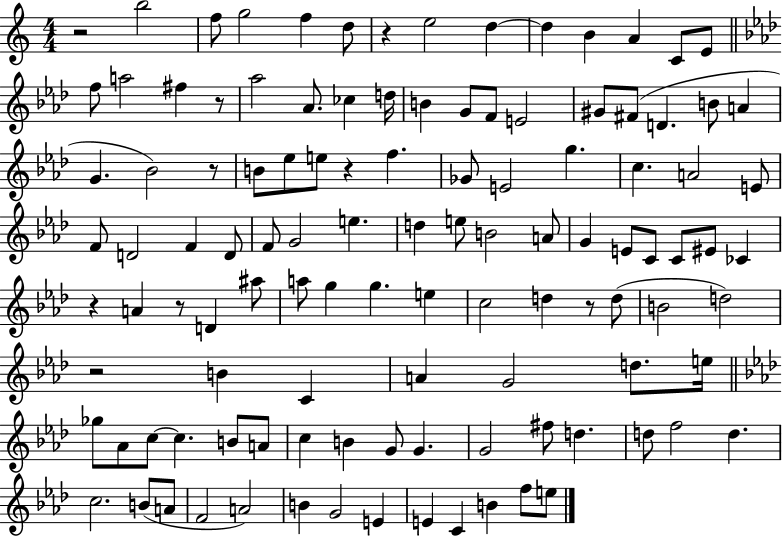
R/h B5/h F5/e G5/h F5/q D5/e R/q E5/h D5/q D5/q B4/q A4/q C4/e E4/e F5/e A5/h F#5/q R/e Ab5/h Ab4/e. Cb5/q D5/s B4/q G4/e F4/e E4/h G#4/e F#4/e D4/q. B4/e A4/q G4/q. Bb4/h R/e B4/e Eb5/e E5/e R/q F5/q. Gb4/e E4/h G5/q. C5/q. A4/h E4/e F4/e D4/h F4/q D4/e F4/e G4/h E5/q. D5/q E5/e B4/h A4/e G4/q E4/e C4/e C4/e E#4/e Cb4/q R/q A4/q R/e D4/q A#5/e A5/e G5/q G5/q. E5/q C5/h D5/q R/e D5/e B4/h D5/h R/h B4/q C4/q A4/q G4/h D5/e. E5/s Gb5/e Ab4/e C5/e C5/q. B4/e A4/e C5/q B4/q G4/e G4/q. G4/h F#5/e D5/q. D5/e F5/h D5/q. C5/h. B4/e A4/e F4/h A4/h B4/q G4/h E4/q E4/q C4/q B4/q F5/e E5/e